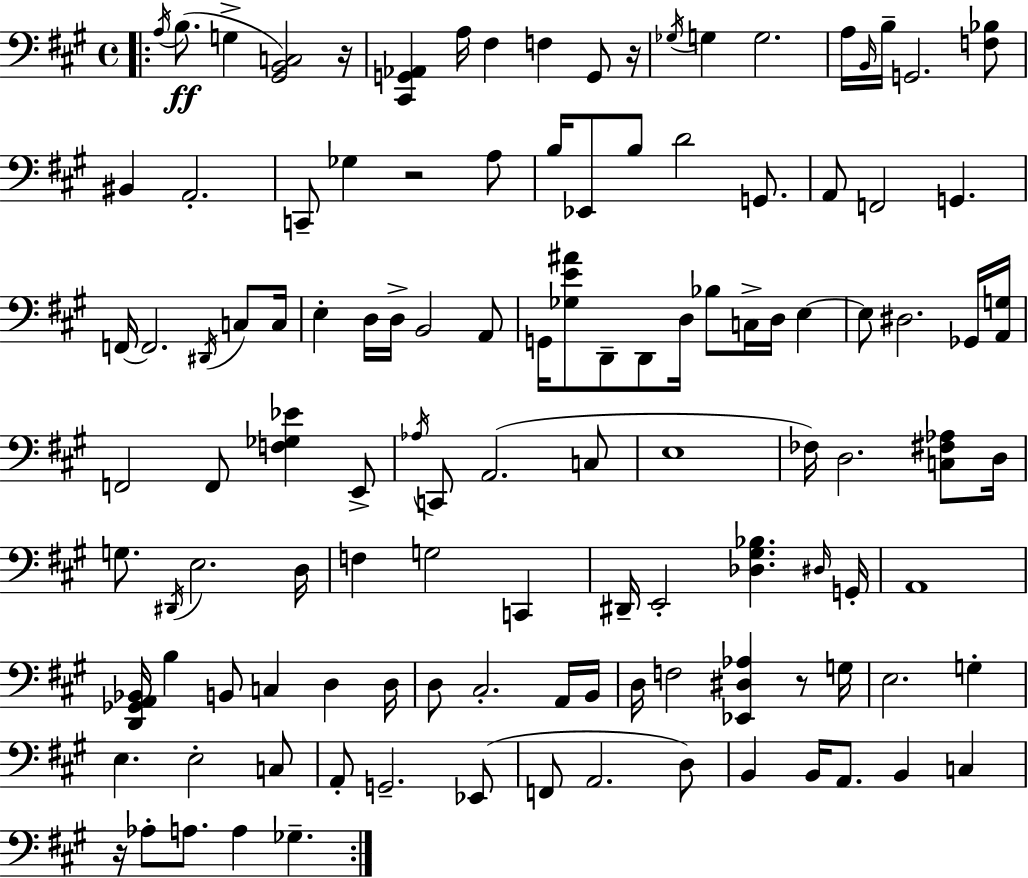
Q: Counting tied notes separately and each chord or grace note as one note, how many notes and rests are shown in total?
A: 118